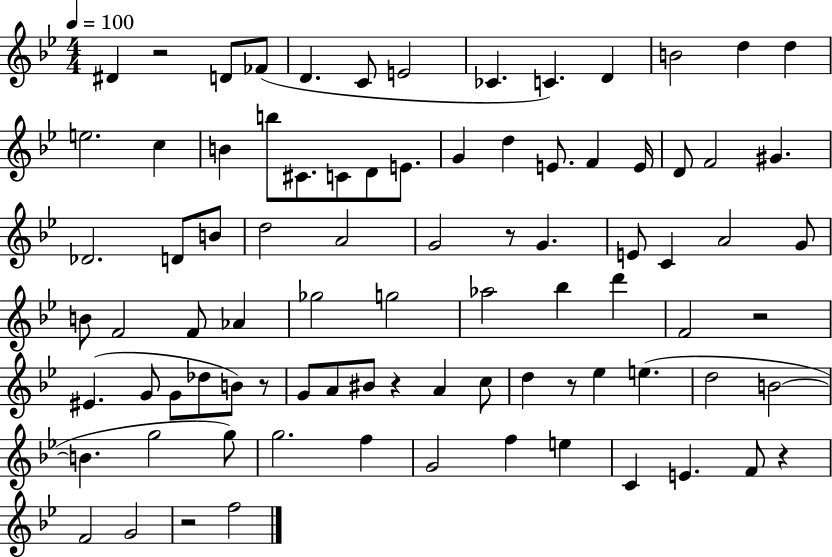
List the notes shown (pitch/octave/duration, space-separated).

D#4/q R/h D4/e Fb4/e D4/q. C4/e E4/h Cb4/q. C4/q. D4/q B4/h D5/q D5/q E5/h. C5/q B4/q B5/e C#4/e. C4/e D4/e E4/e. G4/q D5/q E4/e. F4/q E4/s D4/e F4/h G#4/q. Db4/h. D4/e B4/e D5/h A4/h G4/h R/e G4/q. E4/e C4/q A4/h G4/e B4/e F4/h F4/e Ab4/q Gb5/h G5/h Ab5/h Bb5/q D6/q F4/h R/h E#4/q. G4/e G4/e Db5/e B4/e R/e G4/e A4/e B#4/e R/q A4/q C5/e D5/q R/e Eb5/q E5/q. D5/h B4/h B4/q. G5/h G5/e G5/h. F5/q G4/h F5/q E5/q C4/q E4/q. F4/e R/q F4/h G4/h R/h F5/h